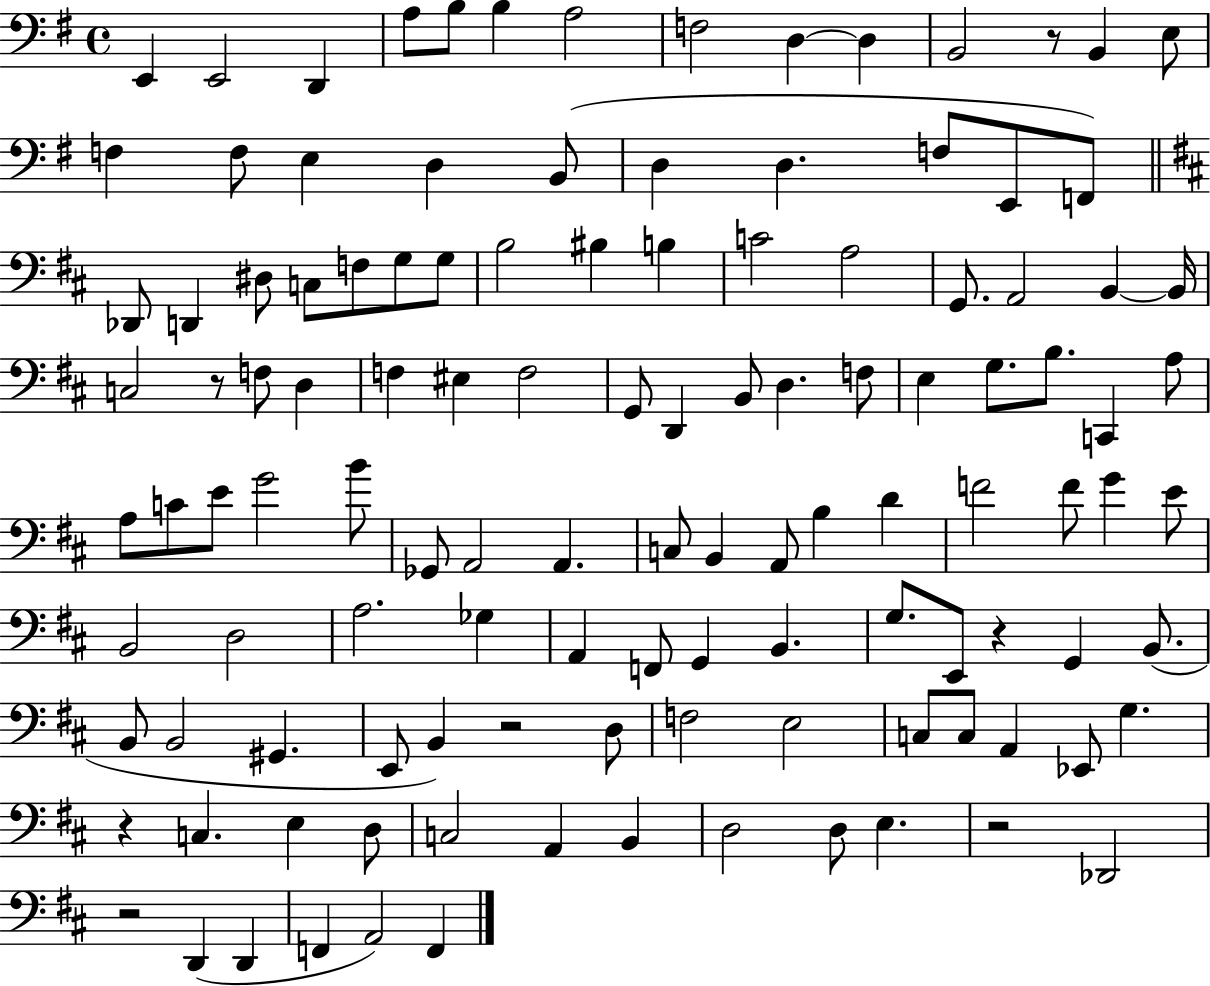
{
  \clef bass
  \time 4/4
  \defaultTimeSignature
  \key g \major
  e,4 e,2 d,4 | a8 b8 b4 a2 | f2 d4~ d4 | b,2 r8 b,4 e8 | \break f4 f8 e4 d4 b,8( | d4 d4. f8 e,8 f,8) | \bar "||" \break \key d \major des,8 d,4 dis8 c8 f8 g8 g8 | b2 bis4 b4 | c'2 a2 | g,8. a,2 b,4~ b,16 | \break c2 r8 f8 d4 | f4 eis4 f2 | g,8 d,4 b,8 d4. f8 | e4 g8. b8. c,4 a8 | \break a8 c'8 e'8 g'2 b'8 | ges,8 a,2 a,4. | c8 b,4 a,8 b4 d'4 | f'2 f'8 g'4 e'8 | \break b,2 d2 | a2. ges4 | a,4 f,8 g,4 b,4. | g8. e,8 r4 g,4 b,8.( | \break b,8 b,2 gis,4. | e,8 b,4) r2 d8 | f2 e2 | c8 c8 a,4 ees,8 g4. | \break r4 c4. e4 d8 | c2 a,4 b,4 | d2 d8 e4. | r2 des,2 | \break r2 d,4( d,4 | f,4 a,2) f,4 | \bar "|."
}